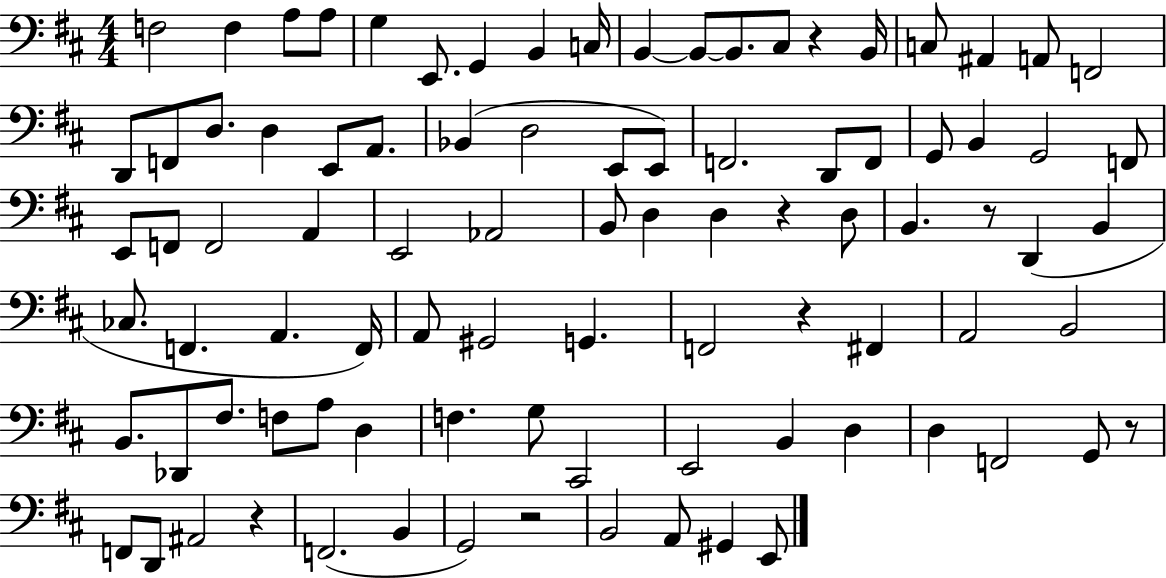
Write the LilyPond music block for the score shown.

{
  \clef bass
  \numericTimeSignature
  \time 4/4
  \key d \major
  f2 f4 a8 a8 | g4 e,8. g,4 b,4 c16 | b,4~ b,8~ b,8. cis8 r4 b,16 | c8 ais,4 a,8 f,2 | \break d,8 f,8 d8. d4 e,8 a,8. | bes,4( d2 e,8 e,8) | f,2. d,8 f,8 | g,8 b,4 g,2 f,8 | \break e,8 f,8 f,2 a,4 | e,2 aes,2 | b,8 d4 d4 r4 d8 | b,4. r8 d,4( b,4 | \break ces8. f,4. a,4. f,16) | a,8 gis,2 g,4. | f,2 r4 fis,4 | a,2 b,2 | \break b,8. des,8 fis8. f8 a8 d4 | f4. g8 cis,2 | e,2 b,4 d4 | d4 f,2 g,8 r8 | \break f,8 d,8 ais,2 r4 | f,2.( b,4 | g,2) r2 | b,2 a,8 gis,4 e,8 | \break \bar "|."
}